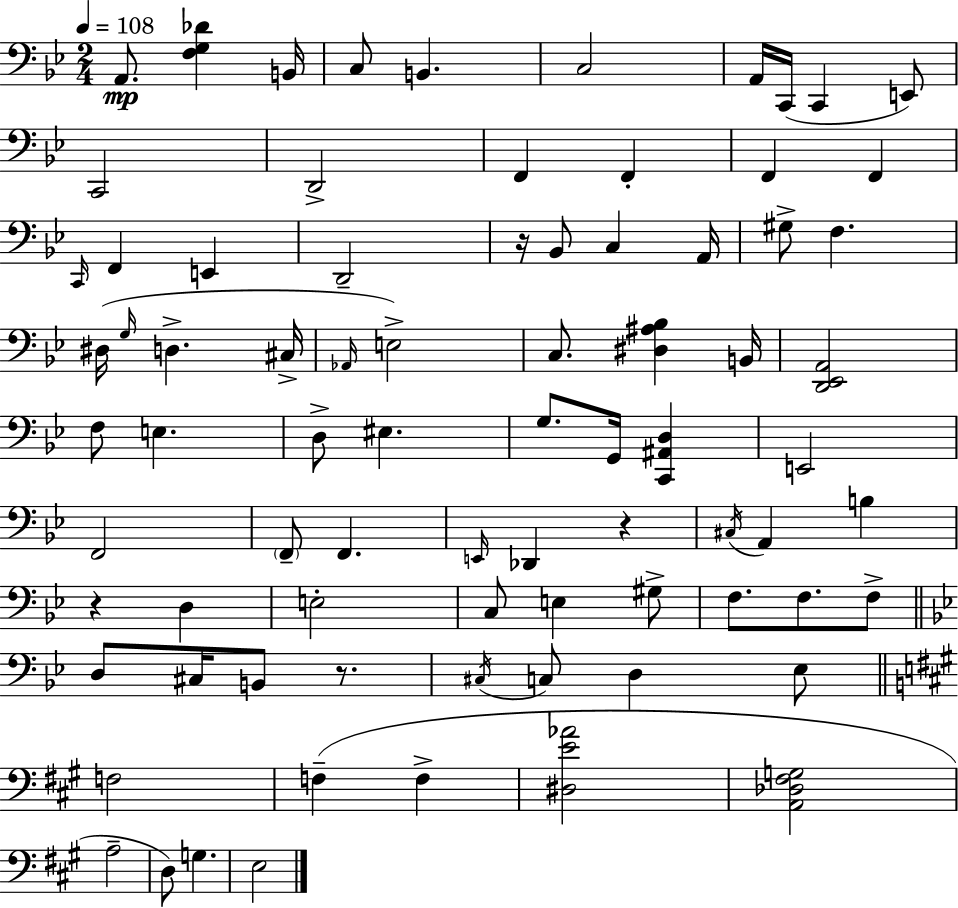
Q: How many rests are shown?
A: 4